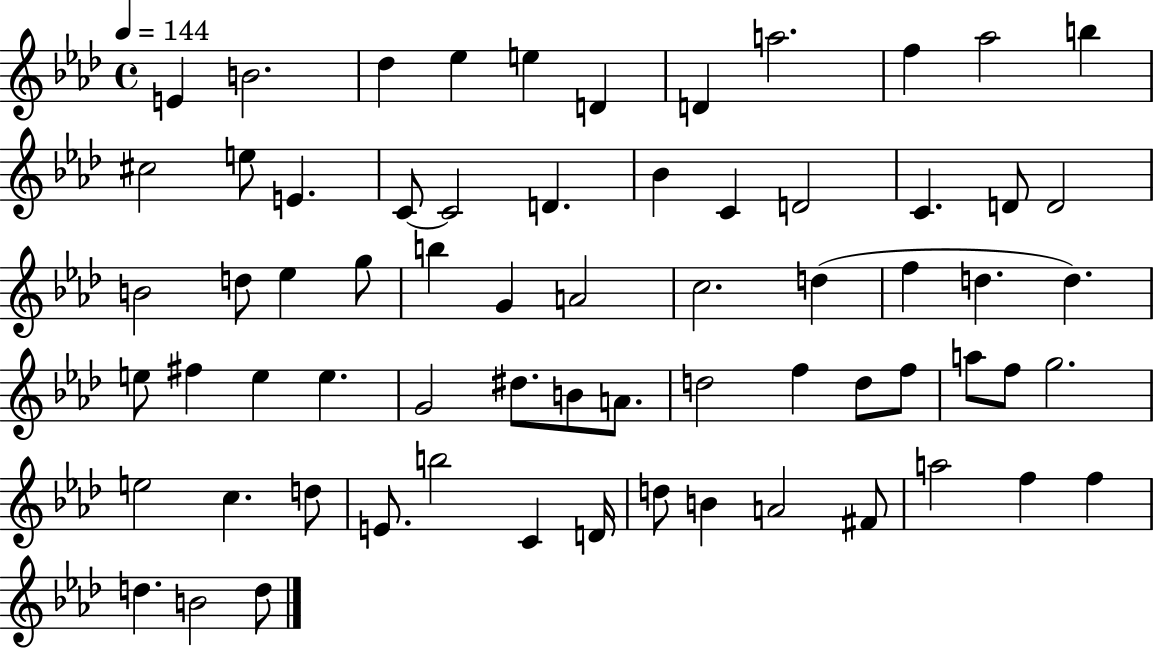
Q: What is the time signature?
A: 4/4